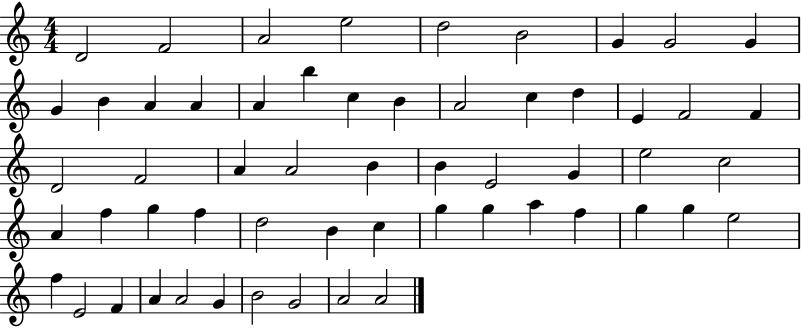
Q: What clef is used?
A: treble